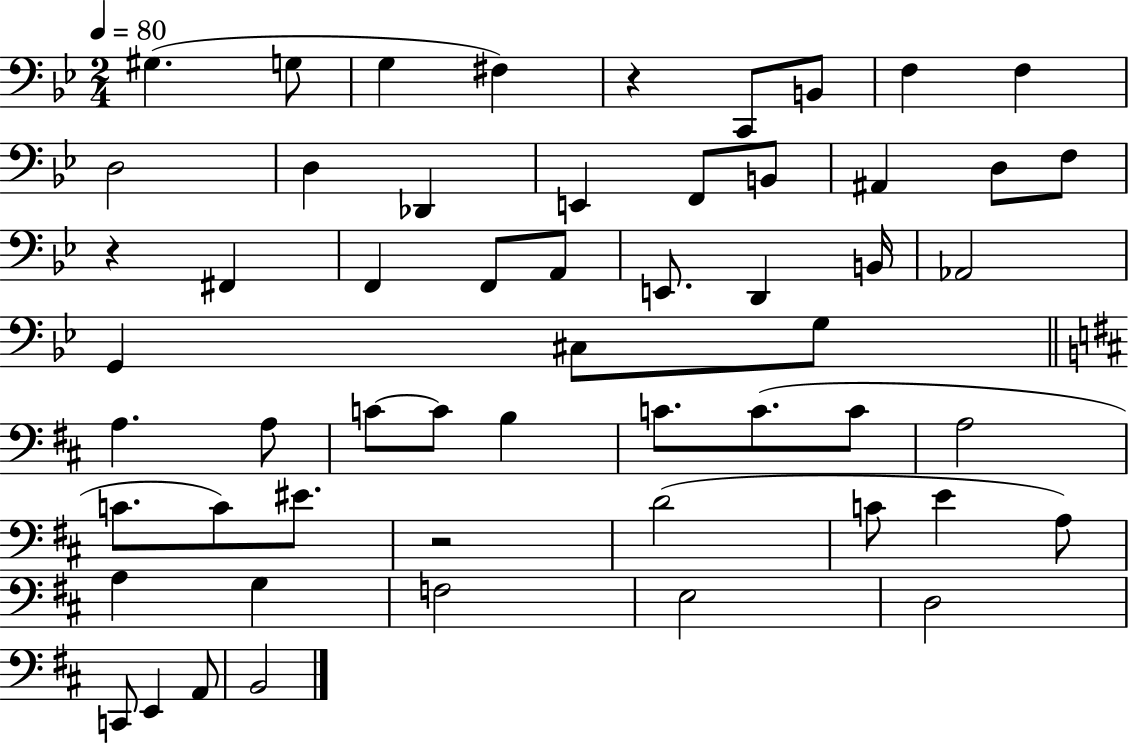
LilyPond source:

{
  \clef bass
  \numericTimeSignature
  \time 2/4
  \key bes \major
  \tempo 4 = 80
  gis4.( g8 | g4 fis4) | r4 c,8 b,8 | f4 f4 | \break d2 | d4 des,4 | e,4 f,8 b,8 | ais,4 d8 f8 | \break r4 fis,4 | f,4 f,8 a,8 | e,8. d,4 b,16 | aes,2 | \break g,4 cis8 g8 | \bar "||" \break \key d \major a4. a8 | c'8~ c'8 b4 | c'8. c'8.( c'8 | a2 | \break c'8. c'8) eis'8. | r2 | d'2( | c'8 e'4 a8) | \break a4 g4 | f2 | e2 | d2 | \break c,8 e,4 a,8 | b,2 | \bar "|."
}